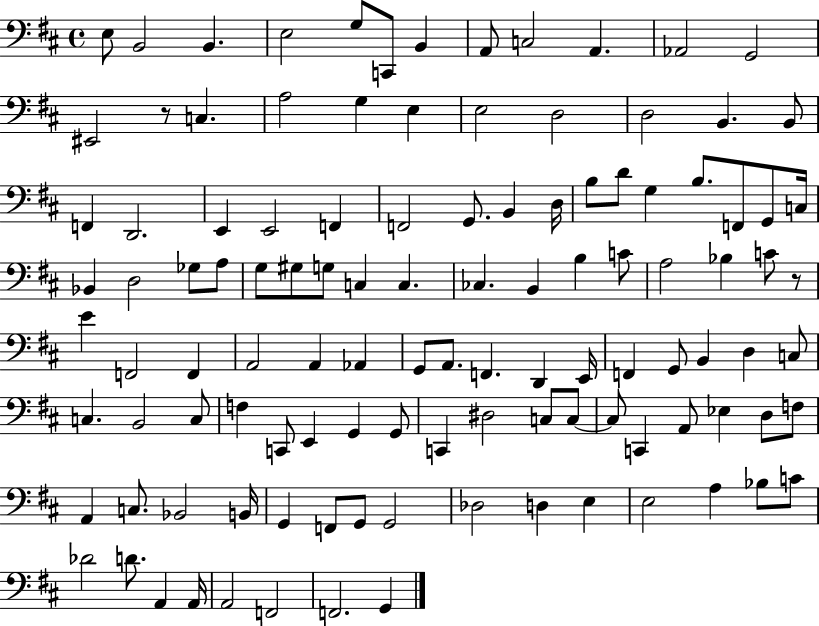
{
  \clef bass
  \time 4/4
  \defaultTimeSignature
  \key d \major
  e8 b,2 b,4. | e2 g8 c,8 b,4 | a,8 c2 a,4. | aes,2 g,2 | \break eis,2 r8 c4. | a2 g4 e4 | e2 d2 | d2 b,4. b,8 | \break f,4 d,2. | e,4 e,2 f,4 | f,2 g,8. b,4 d16 | b8 d'8 g4 b8. f,8 g,8 c16 | \break bes,4 d2 ges8 a8 | g8 gis8 g8 c4 c4. | ces4. b,4 b4 c'8 | a2 bes4 c'8 r8 | \break e'4 f,2 f,4 | a,2 a,4 aes,4 | g,8 a,8. f,4. d,4 e,16 | f,4 g,8 b,4 d4 c8 | \break c4. b,2 c8 | f4 c,8 e,4 g,4 g,8 | c,4 dis2 c8 c8~ | c8 c,4 a,8 ees4 d8 f8 | \break a,4 c8. bes,2 b,16 | g,4 f,8 g,8 g,2 | des2 d4 e4 | e2 a4 bes8 c'8 | \break des'2 d'8. a,4 a,16 | a,2 f,2 | f,2. g,4 | \bar "|."
}